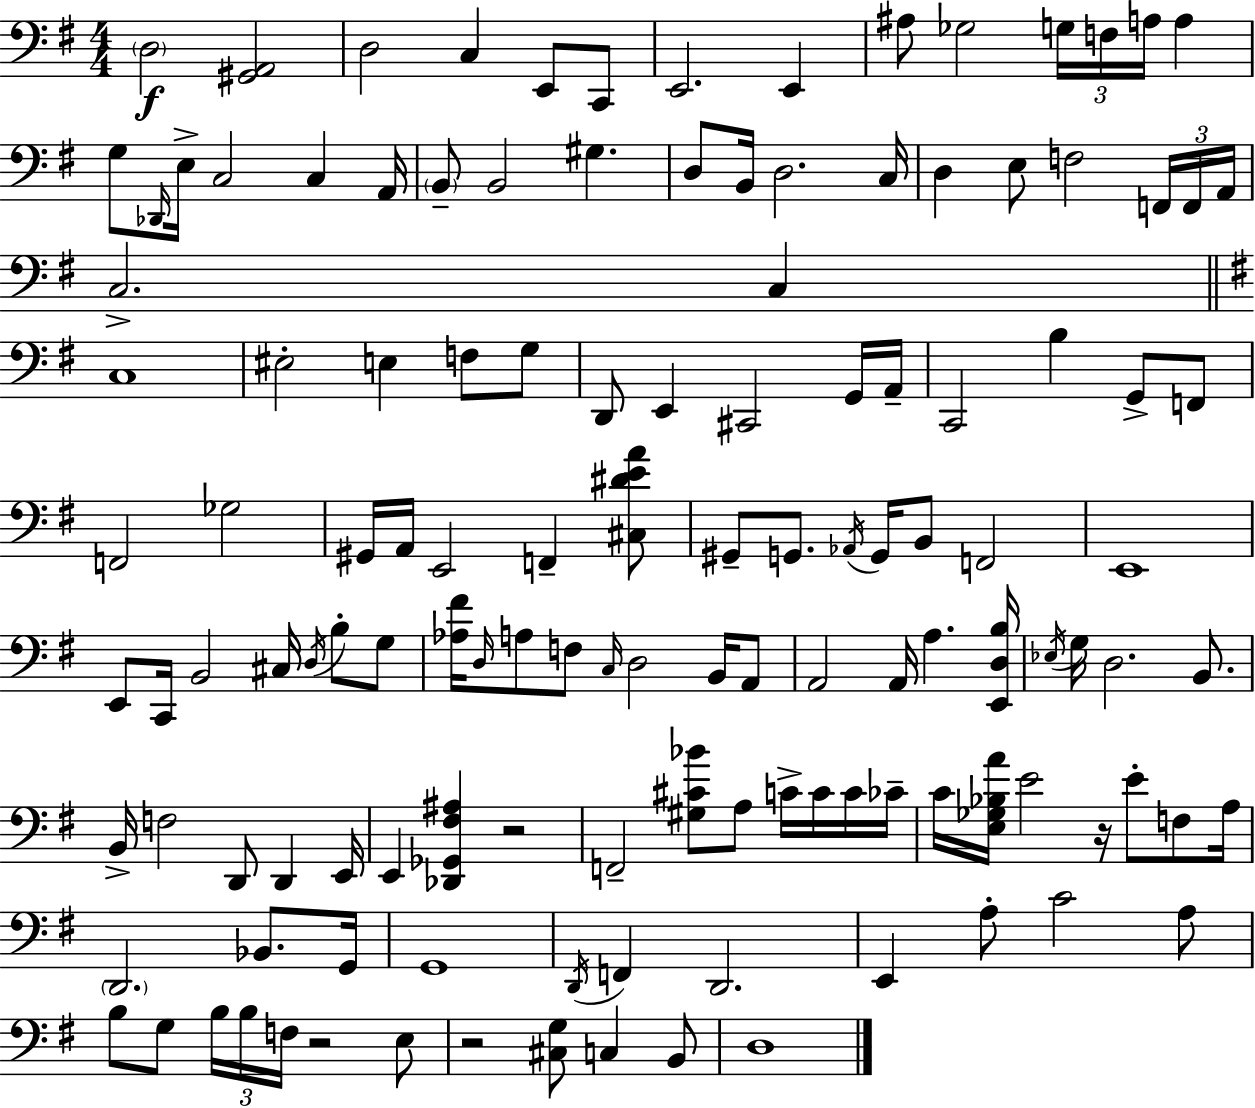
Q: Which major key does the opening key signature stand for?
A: G major